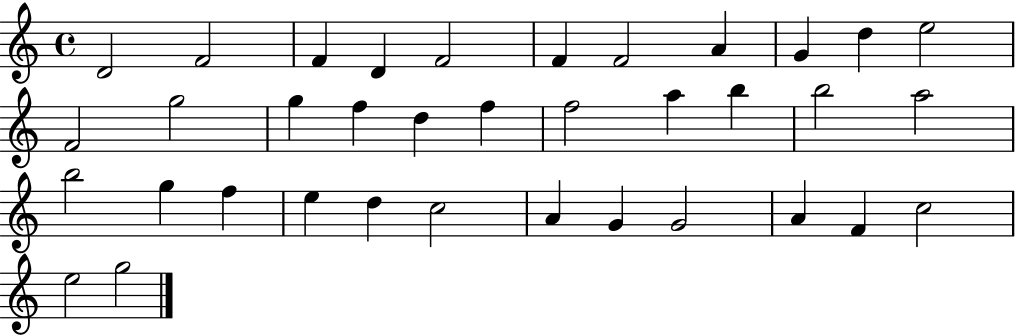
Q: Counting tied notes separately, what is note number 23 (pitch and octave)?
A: B5